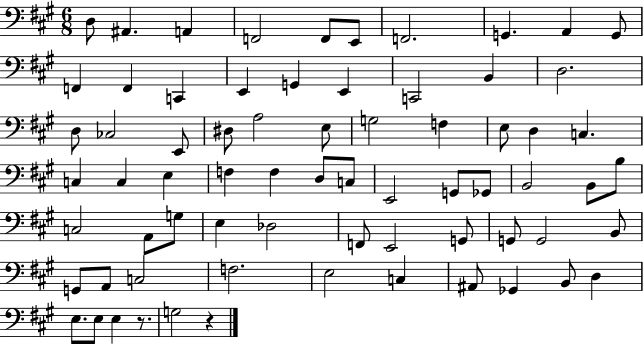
{
  \clef bass
  \numericTimeSignature
  \time 6/8
  \key a \major
  d8 ais,4. a,4 | f,2 f,8 e,8 | f,2. | g,4. a,4 g,8 | \break f,4 f,4 c,4 | e,4 g,4 e,4 | c,2 b,4 | d2. | \break d8 ces2 e,8 | dis8 a2 e8 | g2 f4 | e8 d4 c4. | \break c4 c4 e4 | f4 f4 d8 c8 | e,2 g,8 ges,8 | b,2 b,8 b8 | \break c2 a,8 g8 | e4 des2 | f,8 e,2 g,8 | g,8 g,2 b,8 | \break g,8 a,8 c2 | f2. | e2 c4 | ais,8 ges,4 b,8 d4 | \break e8. e8 e4 r8. | g2 r4 | \bar "|."
}